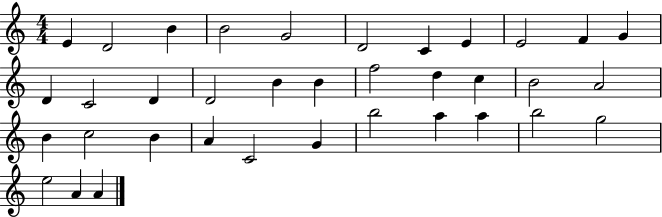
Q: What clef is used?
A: treble